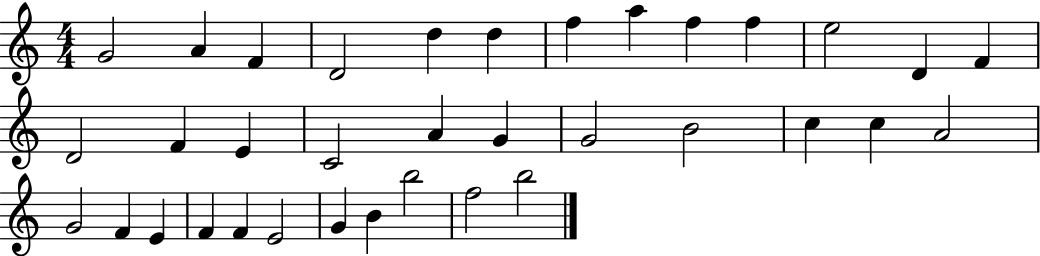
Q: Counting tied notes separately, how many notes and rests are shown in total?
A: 35